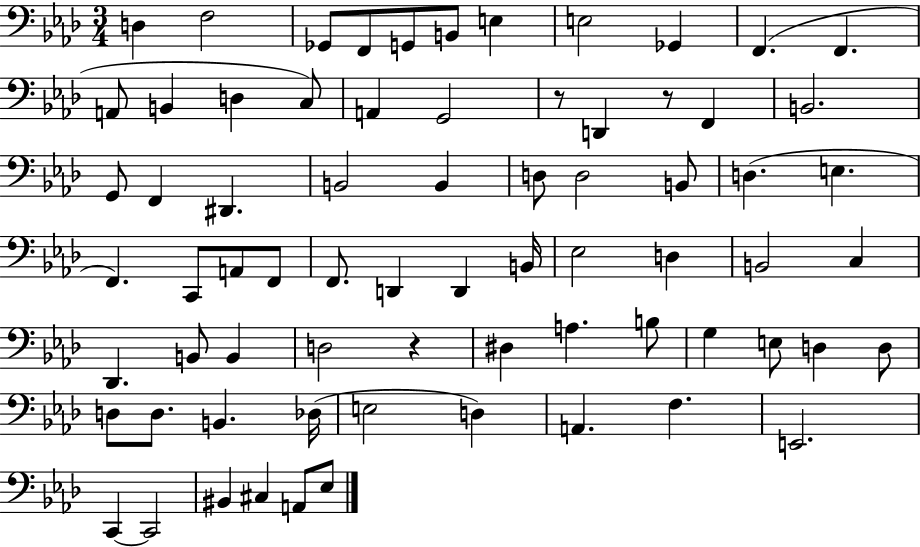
{
  \clef bass
  \numericTimeSignature
  \time 3/4
  \key aes \major
  d4 f2 | ges,8 f,8 g,8 b,8 e4 | e2 ges,4 | f,4.( f,4. | \break a,8 b,4 d4 c8) | a,4 g,2 | r8 d,4 r8 f,4 | b,2. | \break g,8 f,4 dis,4. | b,2 b,4 | d8 d2 b,8 | d4.( e4. | \break f,4.) c,8 a,8 f,8 | f,8. d,4 d,4 b,16 | ees2 d4 | b,2 c4 | \break des,4. b,8 b,4 | d2 r4 | dis4 a4. b8 | g4 e8 d4 d8 | \break d8 d8. b,4. des16( | e2 d4) | a,4. f4. | e,2. | \break c,4~ c,2 | bis,4 cis4 a,8 ees8 | \bar "|."
}